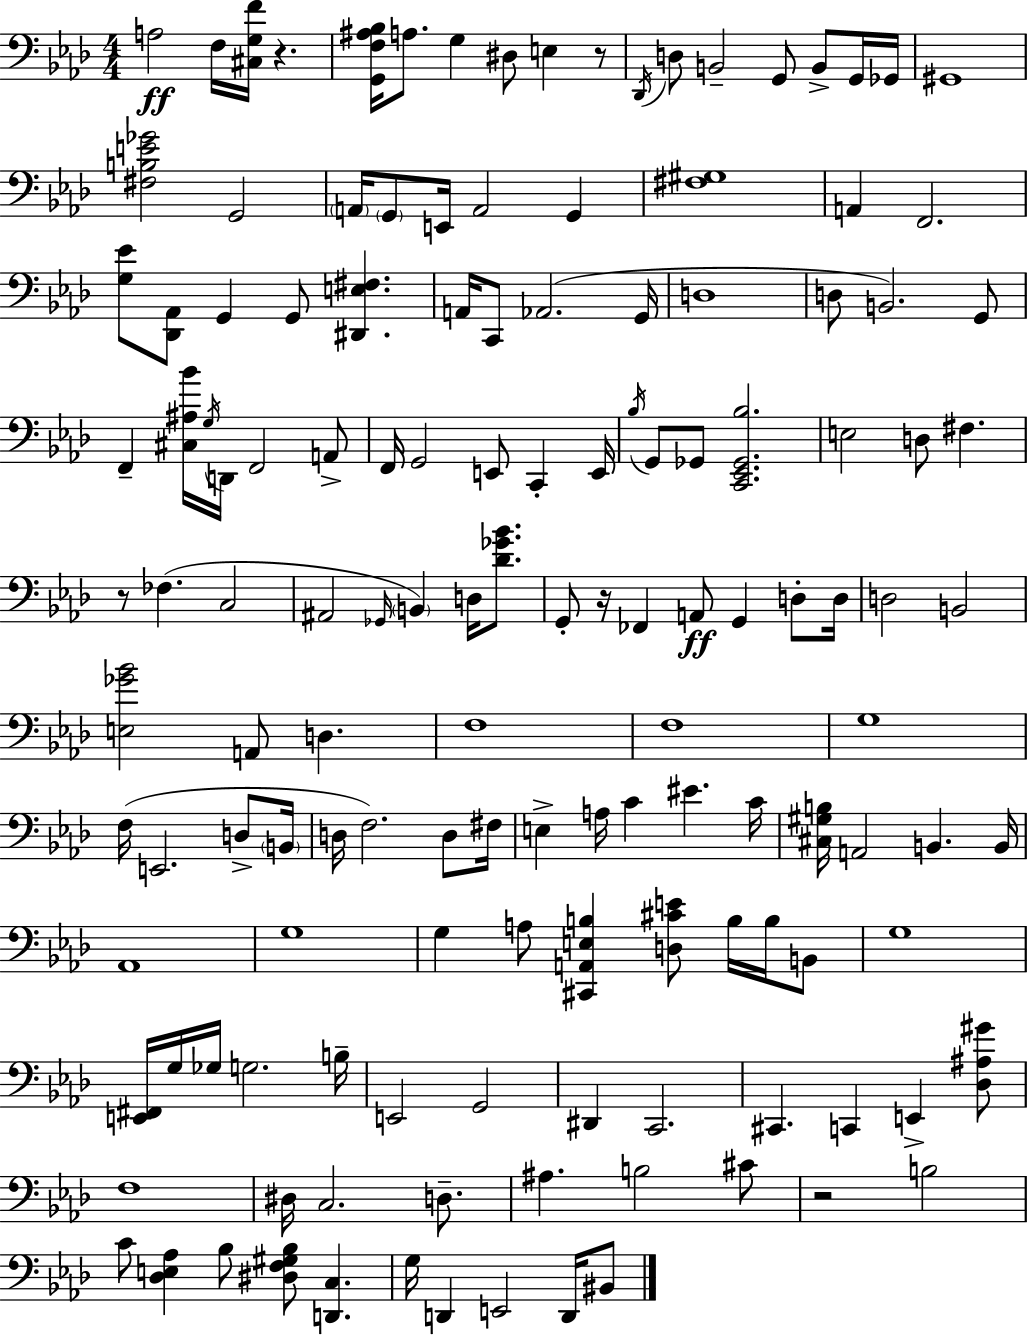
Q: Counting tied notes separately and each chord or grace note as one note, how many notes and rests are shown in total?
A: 141